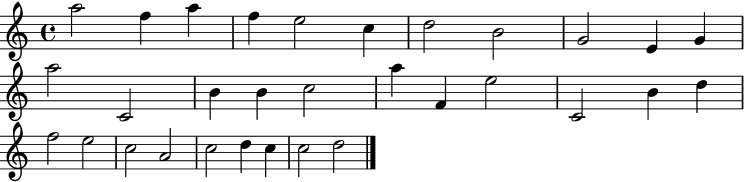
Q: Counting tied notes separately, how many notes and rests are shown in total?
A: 31